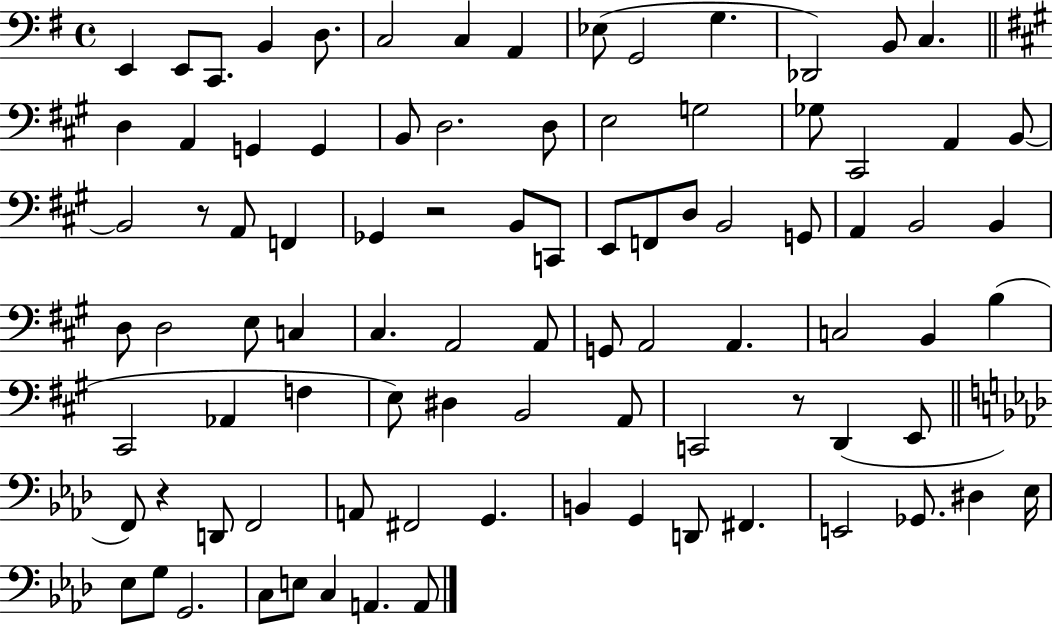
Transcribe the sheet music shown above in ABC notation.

X:1
T:
M:C
L:1/8
K:G clef=bass
E,,2 E,, C,,3/2 B,,2 D,3/2 | C,4 C,2 A,,2 | (_E, G,,4 G,3 | _D,,4) B,, C,3 ||
K:A clef=bass
D,2 A,,2 =G,,2 =G,,2 | B,, D,6 D, | E,4 =G,4 | _G, C,,4 A,,2 B,,- |
B,,4 z A,, =F,,2 | _G,,2 z4 B,, =C,, | E,, =F,, D, B,,4 =G,, | A,,2 B,,4 B,,2 |
D, D,4 E, =C,2 | C,3 A,,4 A,, | =G,, A,,4 A,,3 | =C,4 B,,2 (B,2 |
C,,4 _A,,2 =F,2 | E,) ^D,2 B,,4 A,, | =C,,4 z (D,,2 E,, ||
K:Ab clef=bass
F,,) z2 =D,, F,,4 | =A,, ^F,,4 G,,3 | =B,,2 G,,2 =D,, ^F,,3 | =E,,4 _G,,3/2 ^D,2 _E,/2 |
E, G, G,,6 | C, =E, C,2 =A,,3 =A,, |]